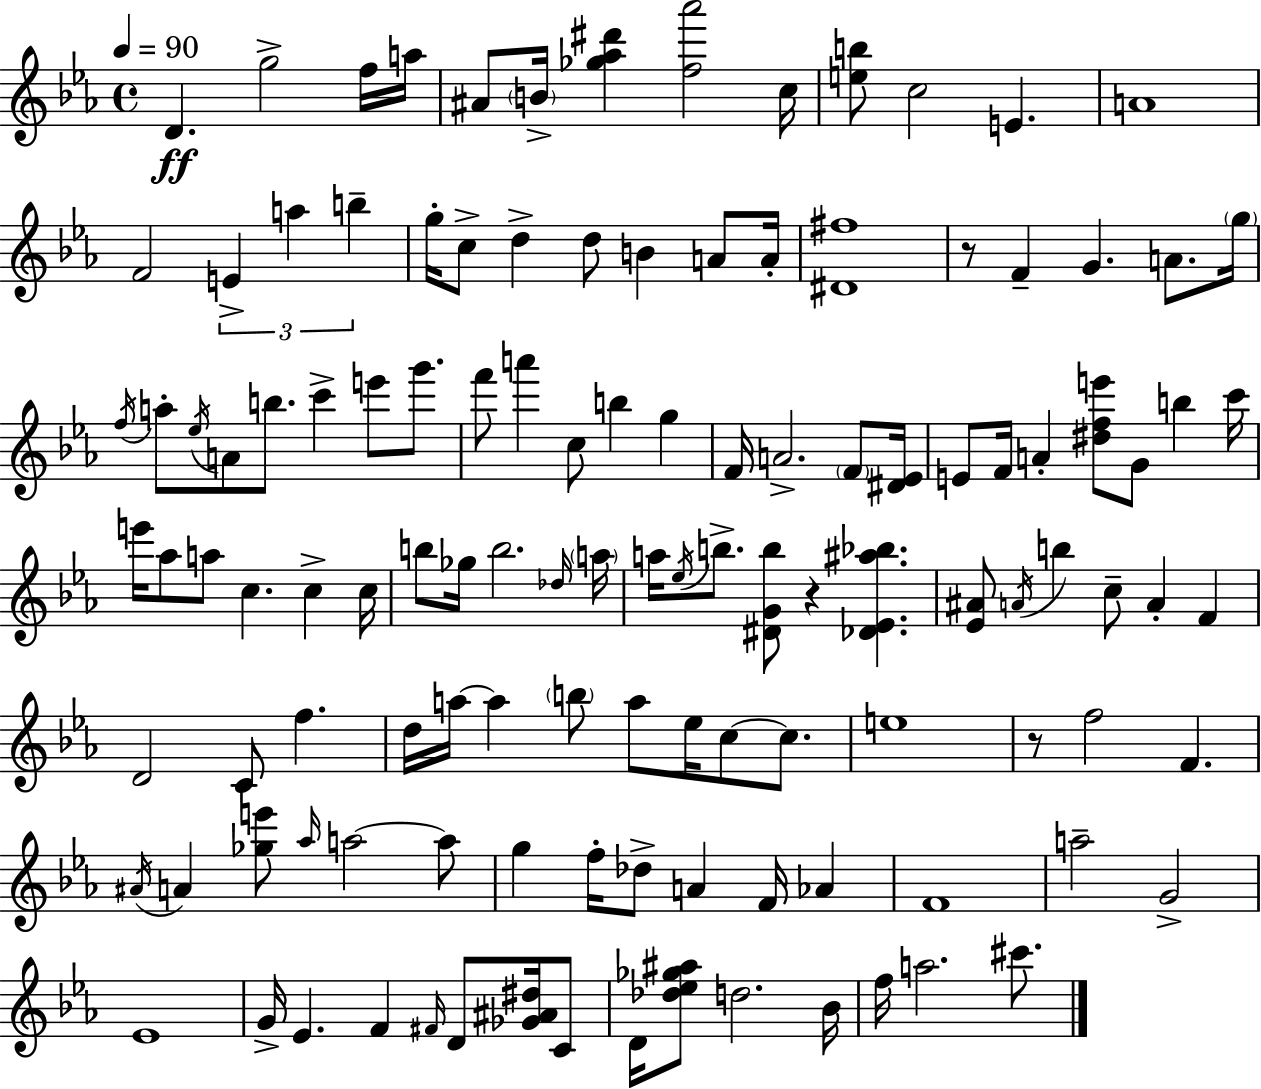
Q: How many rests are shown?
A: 3